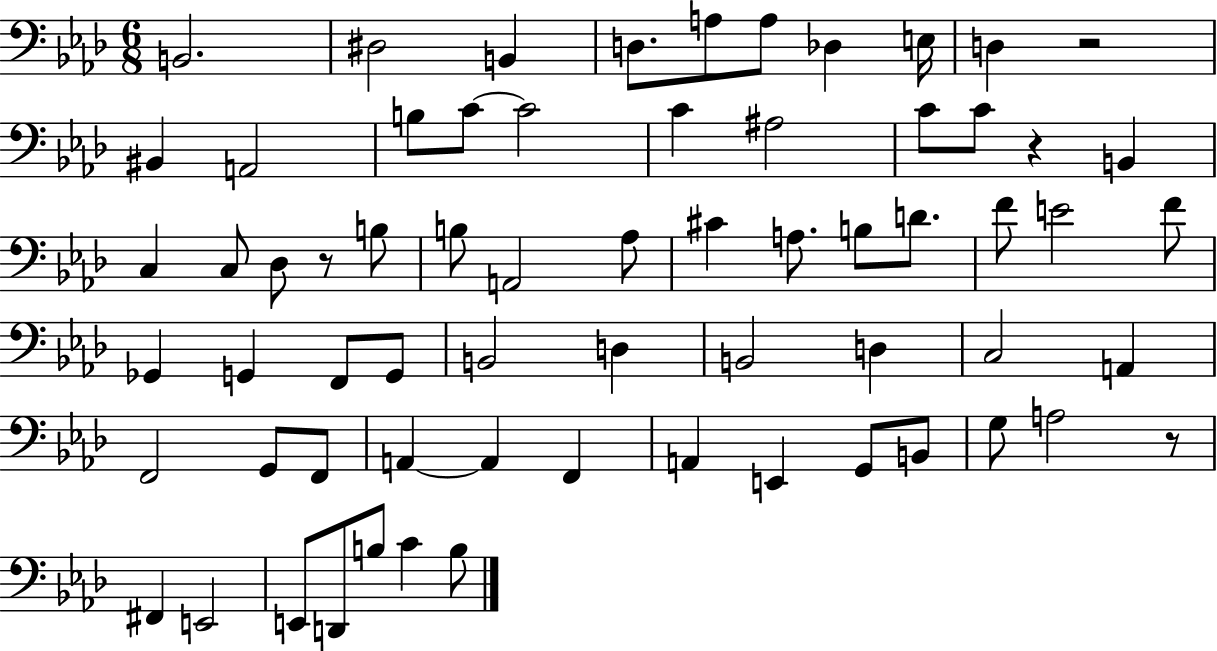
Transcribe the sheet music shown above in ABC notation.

X:1
T:
M:6/8
L:1/8
K:Ab clef=bass
=B,,6 | ^D,4 =B,,2 | =D,3/2 =A, =A, _D,2 =E,/2 | =D,2 z4 |
^B,,2 =A,,4 | =B, C- C4 | C2 ^A,4 | C C z2 =B,,2 |
C,2 C, D, z =B, | =B, =A,,4 _A, | ^C2 =A,3/2 =B, =D3/2 | F =E4 F |
_G,,2 =G,,2 F,, =G,, | =B,,4 =D,2 | =B,,4 =D,2 | C,4 =A,,2 |
F,,4 G,, F,, | =A,,2- =A,,2 F,,2 | =A,,2 =E,,2 G,, =B,, | G, =A,4 z |
^F,,2 =E,,4 | =E,, =D,, =B, C2 =B, |]